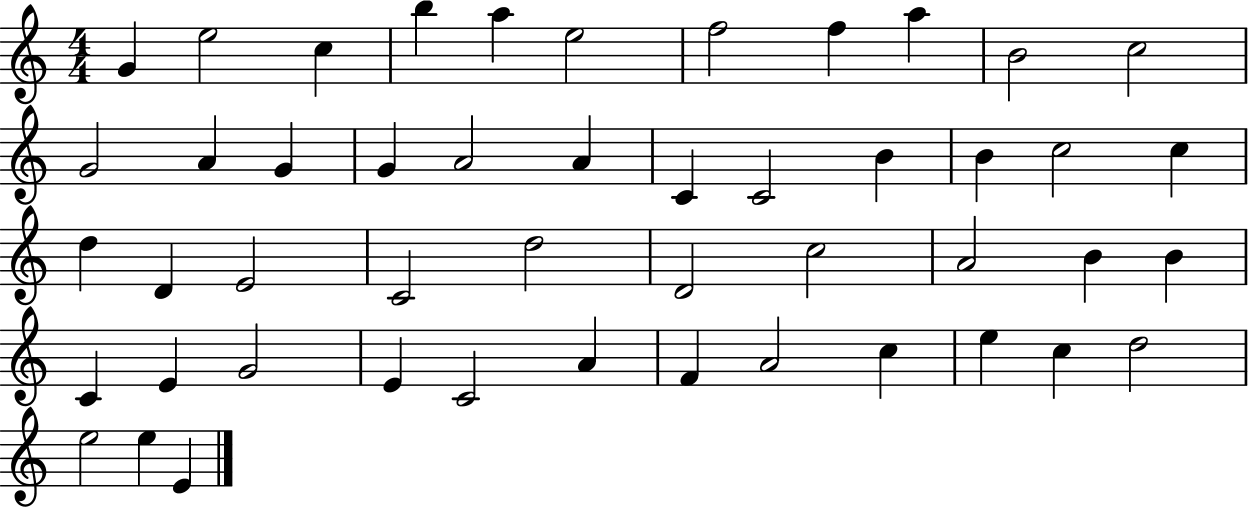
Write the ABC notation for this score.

X:1
T:
M:4/4
L:1/8
K:C
G2 e4 c2 | b2 a2 e4 | f4 f2 a2 | B4 c4 |
G4 A2 G2 | G2 A4 A2 | C2 C4 B2 | B2 c4 c2 |
d2 D2 E4 | C4 d4 | D4 c4 | A4 B2 B2 |
C2 E2 G4 | E2 C4 A2 | F2 A4 c2 | e2 c2 d4 |
e4 e2 E2 |]